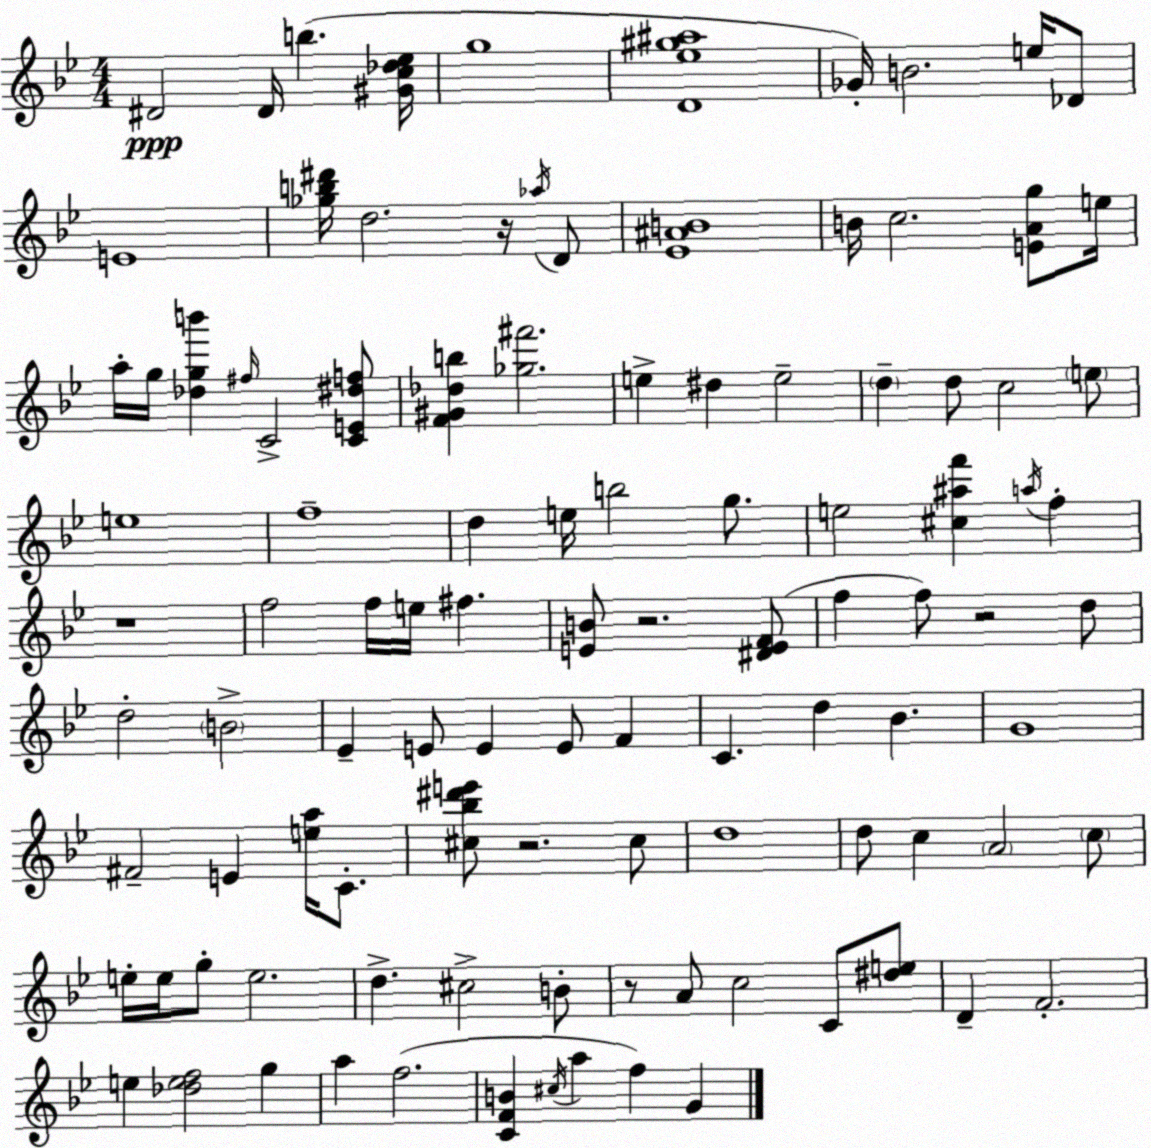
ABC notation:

X:1
T:
M:4/4
L:1/8
K:Gm
!ppp!^D4 ^D/2 (=b3 [^Gc_de]/2 | g8 | [De^g^a]8 | ._G/2) =B6 =e/2 _D |
=E8 | [_g=b^d']/2 =d6 z/2 {/_a/2} =D | [E^A=B]8 | =B/2 c6 [=EAg] =e/2 |
.a/2 g/2 [_dg=b']2 {^f/2} !accent!C4 [C=E^d=f] | [F^G_d=b]2 [_g^f']6 | !accent!=e2 ^d2 !tenuto!=e4 | !tenuto!d2 d c4 =e |
=e8 | !tenuto!f8 | d2 =e/2 =b4 g3/2 | =e4 [^c^af']2 {/=a/2} .f2 |
z8 | f4 f/2 =e/2 ^f3 | [=E=B] z6 ([^D=EF] | f2 f) z4 d |
.d4 !accent!=B4 | !tenuto!E2 =E =E2 =E F2 | C3 d2 B3 | G8 |
!tenuto!^F4 =E2 [=ea]/2 .C3/2 | [^cb^d'=e'] z6 ^c | d8 | d c2 A4 c |
.=e/2 =e/2 .g =e6 | !accent!d3 !accent!^c4 .=B | z A c4 C [^d=e] | !tenuto!D2 .F6 |
=e2 [_d=ef]4 g2 | a2 (f6 | [CF=B]2 {/^c/2} a2 f2) G2 |]